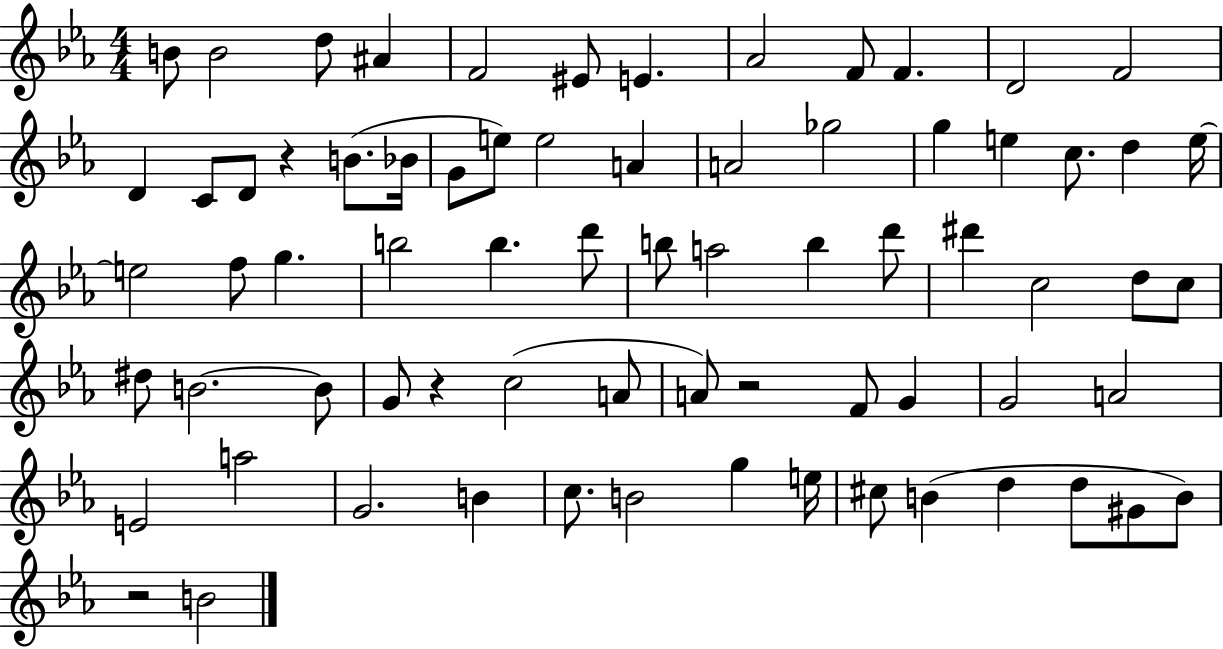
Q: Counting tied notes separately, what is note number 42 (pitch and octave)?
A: C5